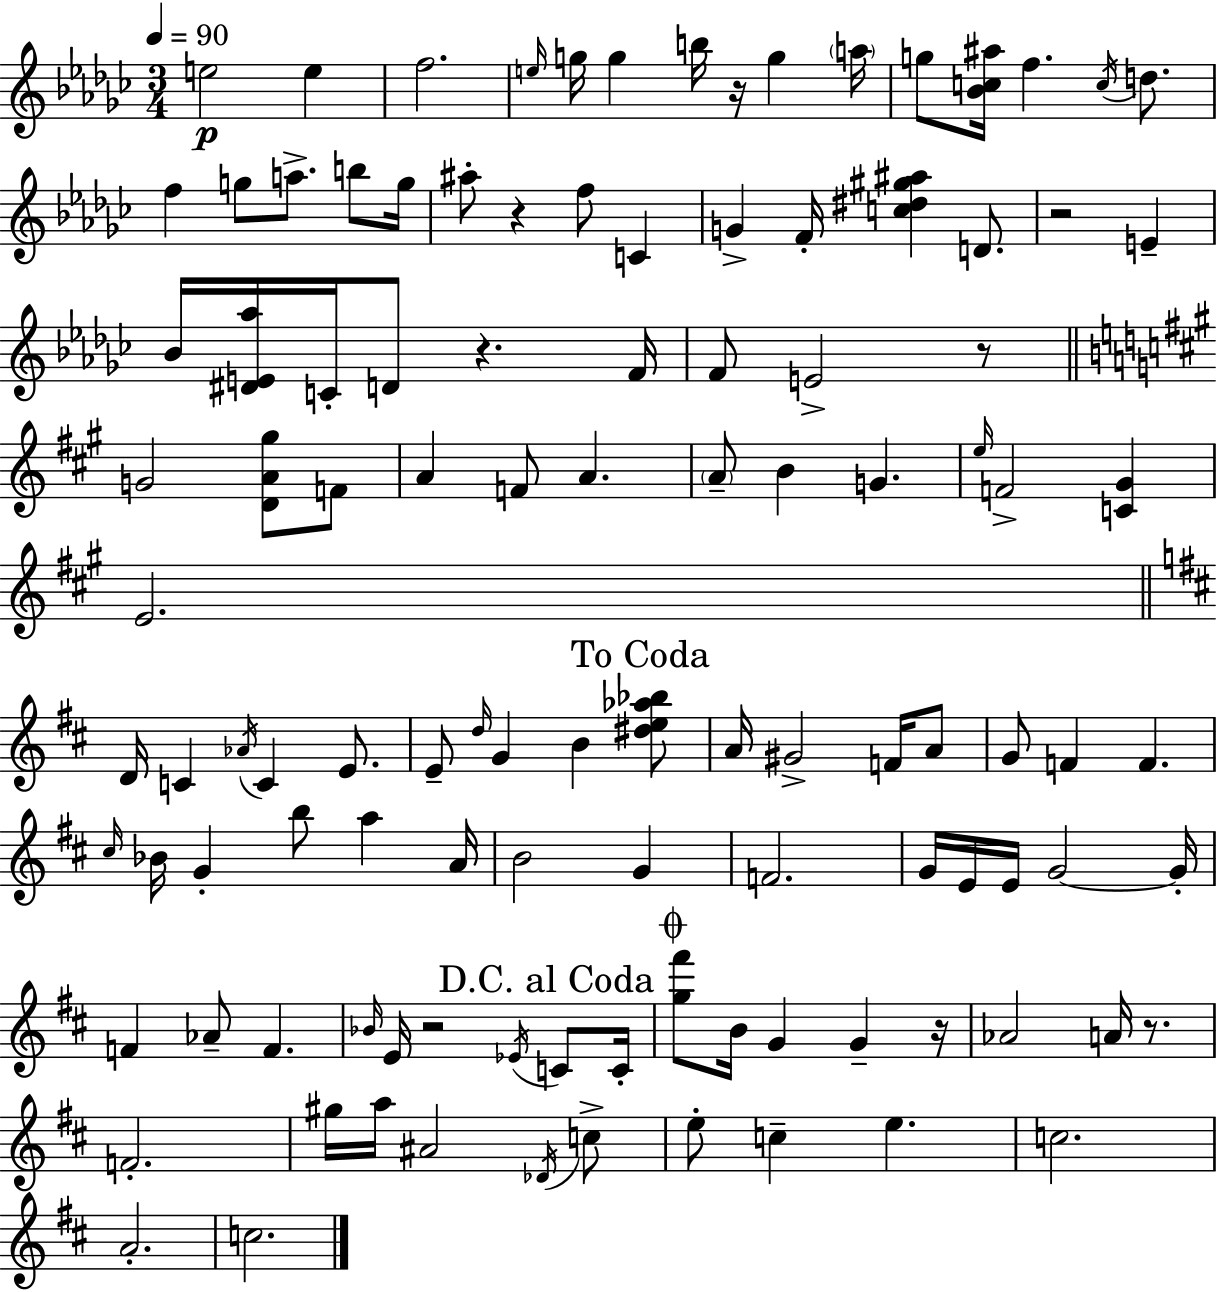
{
  \clef treble
  \numericTimeSignature
  \time 3/4
  \key ees \minor
  \tempo 4 = 90
  e''2\p e''4 | f''2. | \grace { e''16 } g''16 g''4 b''16 r16 g''4 \parenthesize a''16 | g''8 <bes' c'' ais''>16 f''4. \acciaccatura { c''16 } d''8. | \break f''4 g''8 a''8.-> b''8 g''16 | ais''8-. r4 f''8 c'4 | g'4-> f'16-. <c'' dis'' gis'' ais''>4 d'8. | r2 e'4-- | \break bes'16 <dis' e' aes''>16 c'16-. d'8 r4. f'16 | f'8 e'2-> r8 | \bar "||" \break \key a \major g'2 <d' a' gis''>8 f'8 | a'4 f'8 a'4. | \parenthesize a'8-- b'4 g'4. | \grace { e''16 } f'2-> <c' gis'>4 | \break e'2. | \bar "||" \break \key d \major d'16 c'4 \acciaccatura { aes'16 } c'4 e'8. | e'8-- \grace { d''16 } g'4 b'4 <dis'' e'' aes'' bes''>8 | \once \override Score.RehearsalMark.break-visibility = #begin-of-line-invisible \once \override Score.RehearsalMark.self-alignment-X = #RIGHT \mark "To Coda" a'16 gis'2-> f'16 a'8 | g'8 f'4 f'4. | \break \grace { cis''16 } bes'16 g'4-. b''8 a''4 a'16 | b'2 g'4 | f'2. | g'16 e'16 e'16 g'2~ g'16-. | \break f'4 aes'8-- f'4. | \grace { bes'16 } e'16 r2 \acciaccatura { ees'16 } c'8 c'16-. | \once \override Score.RehearsalMark.break-visibility = #begin-of-line-invisible \once \override Score.RehearsalMark.self-alignment-X = #RIGHT \mark "D.C. al Coda" <>^\markup { \musicglyph "scripts.coda" } <g'' fis'''>8 b'16 g'4 g'4-- r16 | aes'2 a'16 r8. | \break f'2.-. | gis''16 a''16 ais'2 \acciaccatura { des'16 } c''8-> | e''8-. c''4-- e''4. | c''2. | \break a'2.-. | c''2. | \bar "|."
}